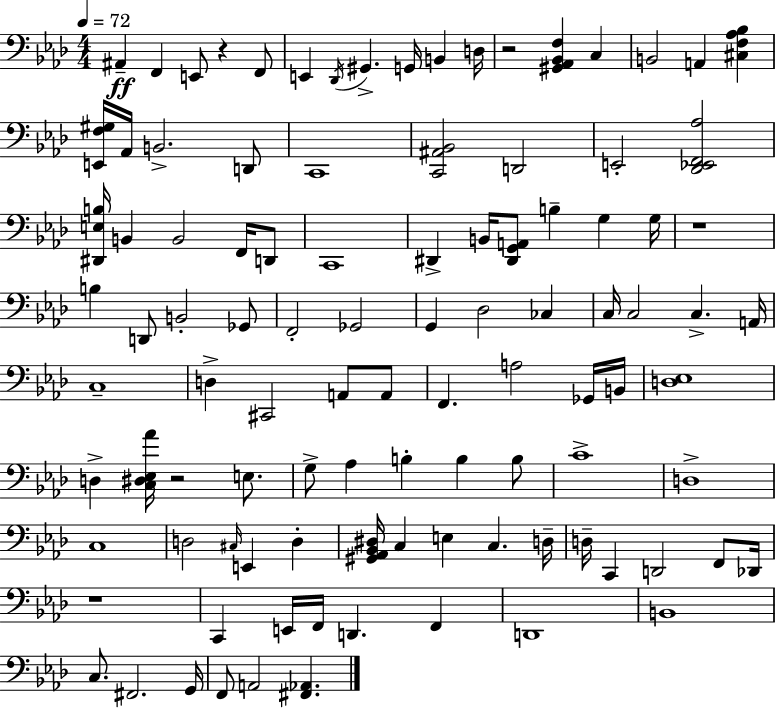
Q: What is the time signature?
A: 4/4